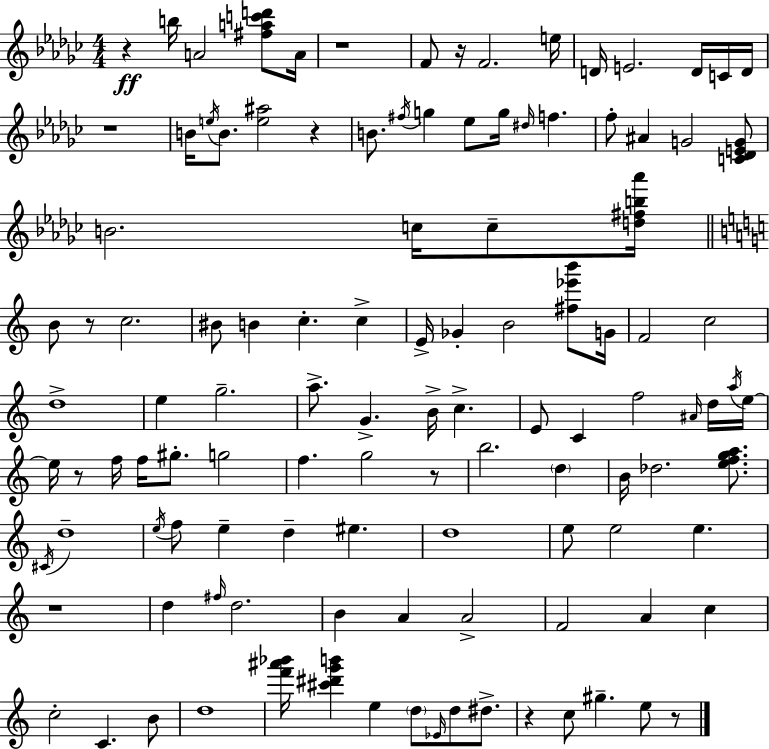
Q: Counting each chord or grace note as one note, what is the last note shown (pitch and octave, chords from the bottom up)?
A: E5